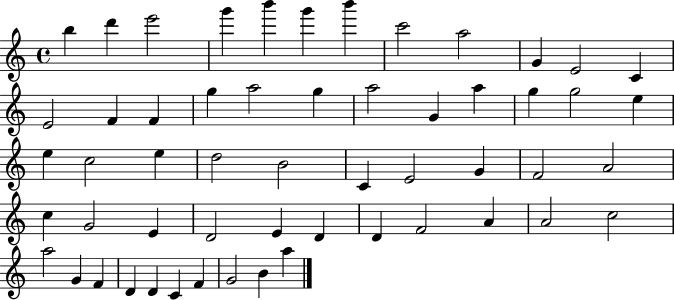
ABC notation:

X:1
T:
M:C
L:1/8
K:C
b2 d'2 e'4 | g'2 b'2 g'2 b'2 | c'4 a4 | G2 E4 C2 |
E4 F2 F2 | g2 a4 g2 | a4 G2 a2 | g2 g4 e2 |
e2 c4 e2 | d4 B4 | C2 E4 G2 | F4 A4 |
c2 G4 E2 | D4 E2 D2 | D2 F4 A2 | A4 c4 |
a4 G2 F2 | D2 D2 C2 F2 | G4 B2 a2 |]